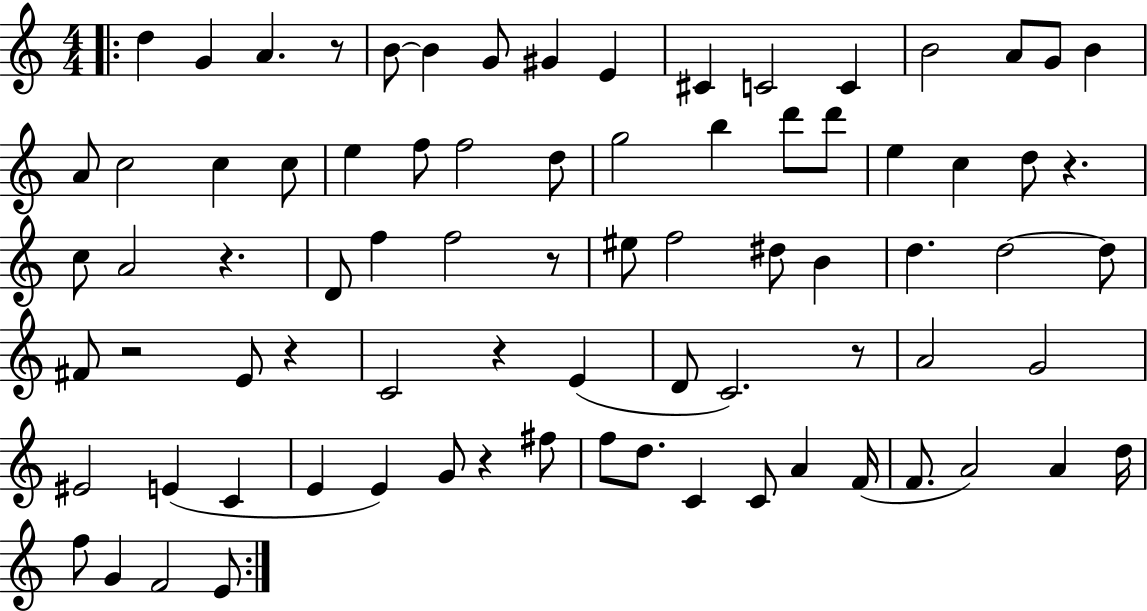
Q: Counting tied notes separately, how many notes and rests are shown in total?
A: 80